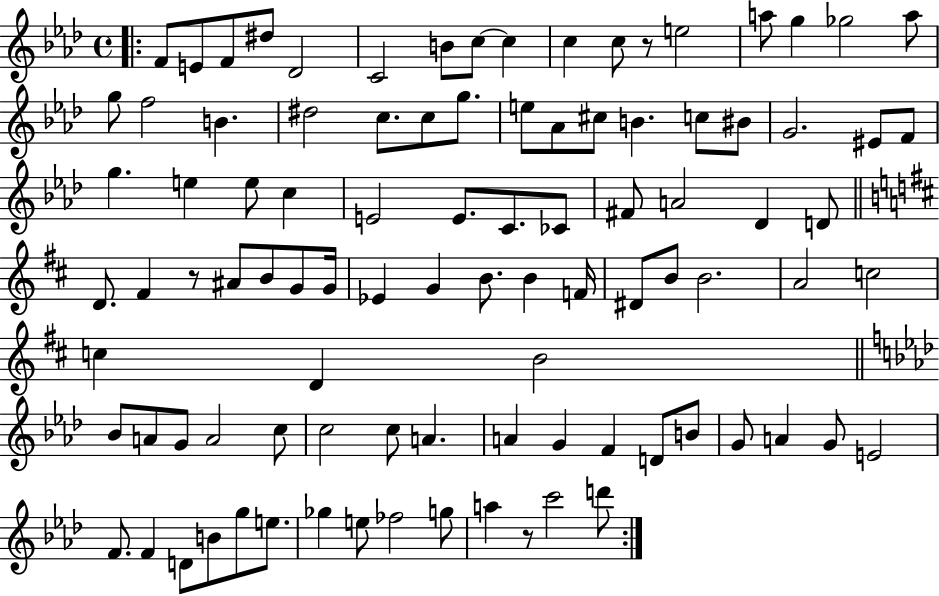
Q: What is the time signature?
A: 4/4